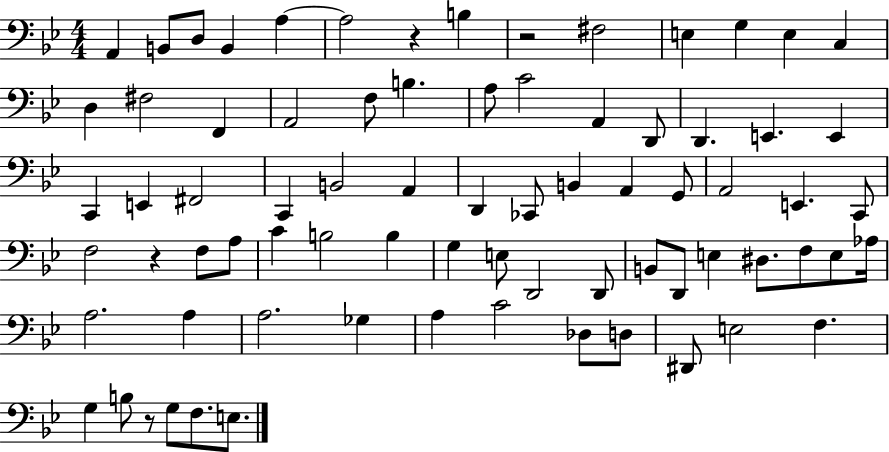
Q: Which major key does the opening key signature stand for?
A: Bb major